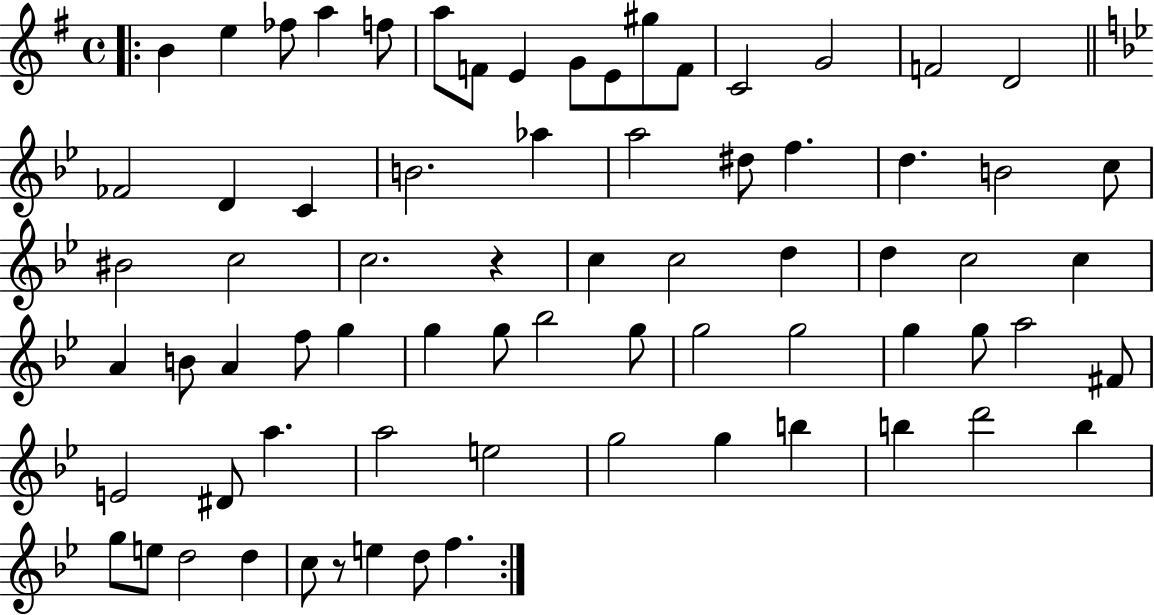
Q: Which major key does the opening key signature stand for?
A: G major